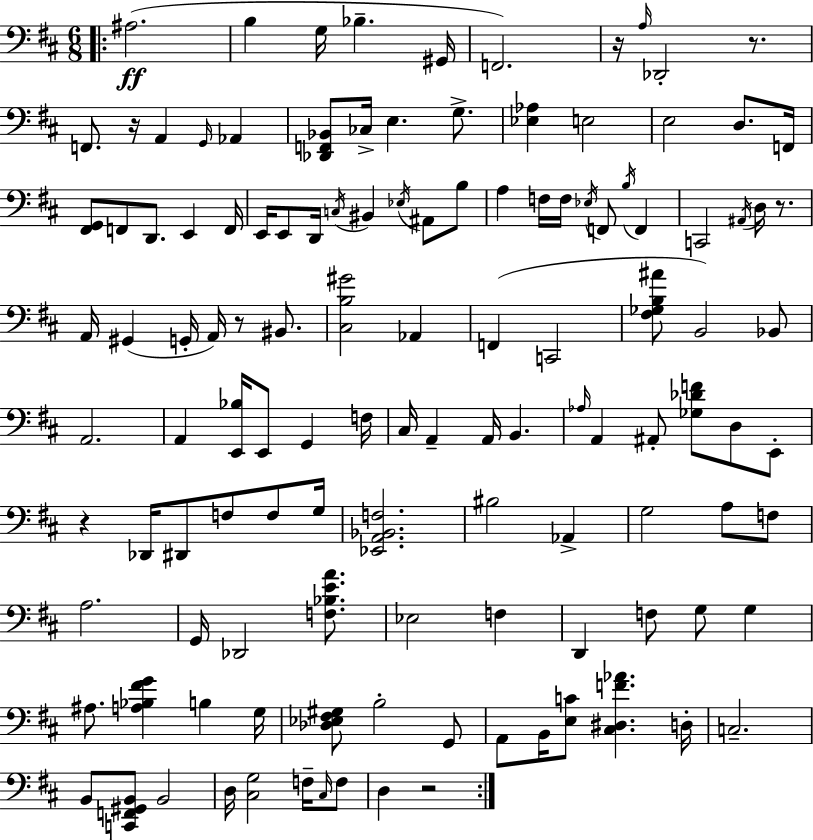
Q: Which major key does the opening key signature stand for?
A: D major